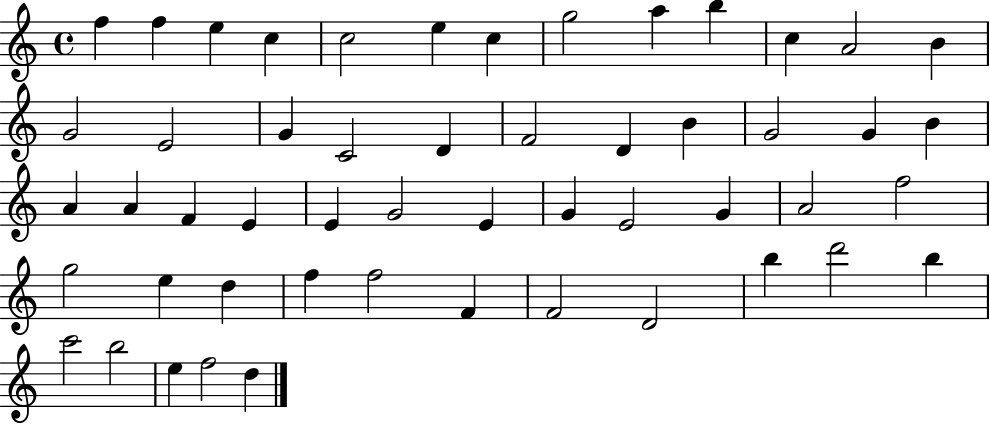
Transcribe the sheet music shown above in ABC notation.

X:1
T:
M:C
L:1/8
K:C
f2 f2 e2 c2 | c4 e2 c2 | g4 a2 b2 | c2 A4 B2 |
G4 E4 | G2 C4 D2 | F4 D2 B2 | G4 G2 B2 |
A2 A2 F2 E2 | E2 G4 E2 | G2 E4 G2 | A4 f4 |
g4 e2 d2 | f2 f4 F2 | F4 D4 | b2 d'4 b2 |
c'4 b4 | e2 f4 d2 |]